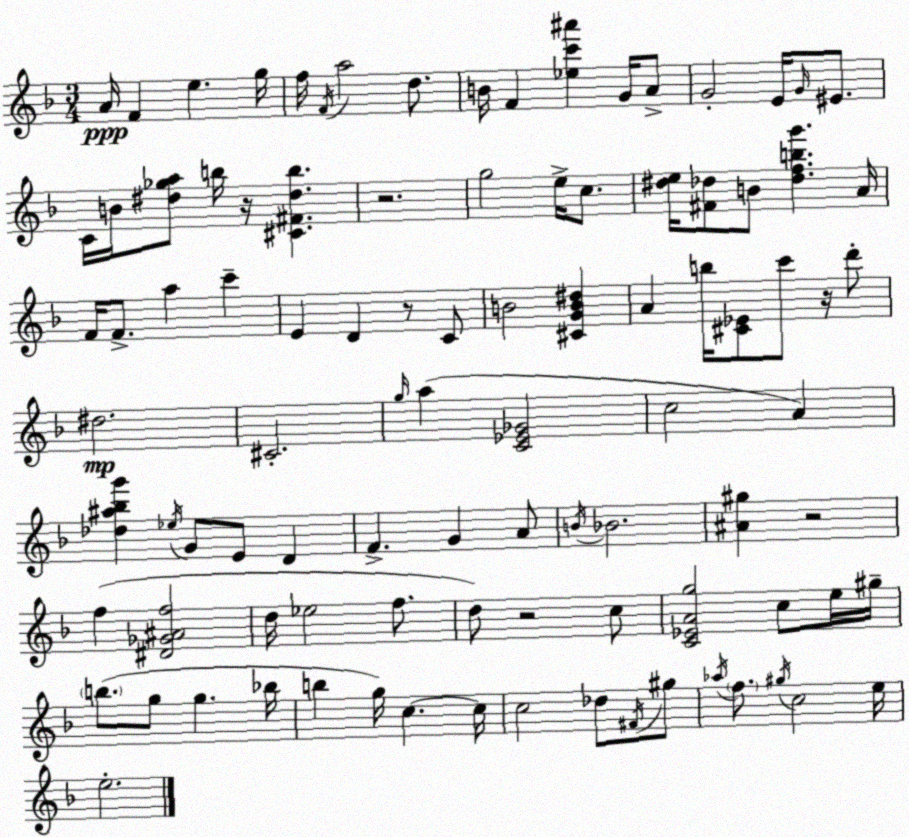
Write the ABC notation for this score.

X:1
T:
M:3/4
L:1/8
K:Dm
!ppp!A/2 F2 e3 g/2 | f/2 {/F/2} a4 d3/2 | =B/2 F2 [_ec'^a']2 G/2 !accent!=A | .G4 E/2 {G/2} ^E3/2 |
C/2 =B/2 [^d_ga] =b/2 z/2 [^C^F^d=b]3 | z6 | g4 !accent!e/2 c3/2 | [^de]/2 [^F_d] =B [_d=f=bg']3 A/2 |
F/2 !accent!F3/2 a2 !tenuto!c'2 | E2 D2 z C | =B4 [^CG=B^d]2 | A2 =b/2 [^C_E] =c' z/2 .d' |
!mp!^d6 | .^C6 | {g/2} (a2 [C_E_G]4 | c4 A2) |
[_d^abg']2 {/_e/2} G =E =D2 | !accent!F3 G2 A | {/=B/2} _B6 | [^A^g]2 z4 |
(f2 [^D_G^Af]4 | d/2 _e4 f3/2 | d) z4 c | [C_EAg]4 c =e/2 !tenuto!^g/2 |
(=b3/2 g g3 _b/2 | =b2 g/2) c3- c/2 | c4 _d {/^F/2} ^g | {/_a/2} f3/2 {/^g/2} c4 e/2 |
.e6 |]